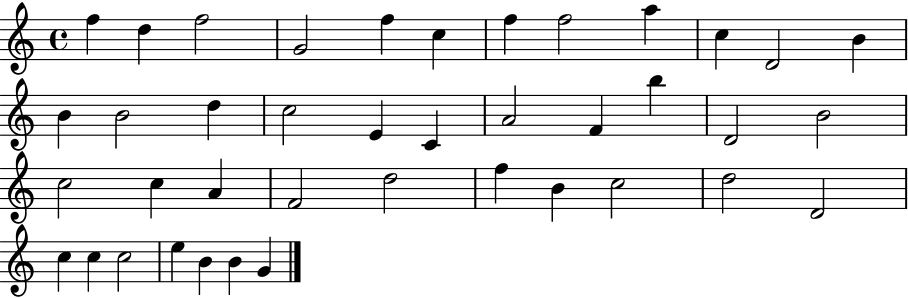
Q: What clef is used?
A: treble